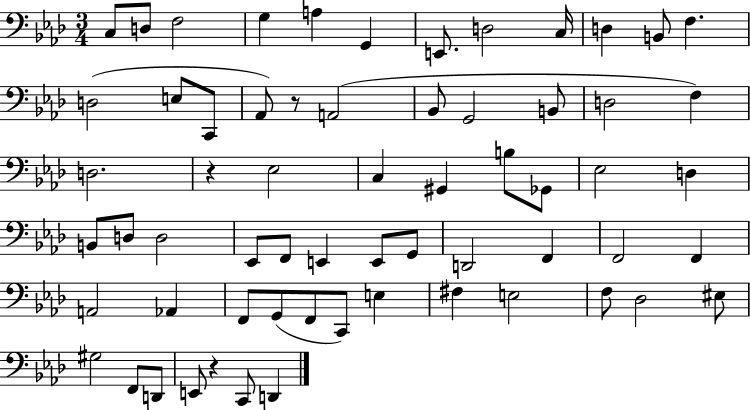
{
  \clef bass
  \numericTimeSignature
  \time 3/4
  \key aes \major
  c8 d8 f2 | g4 a4 g,4 | e,8. d2 c16 | d4 b,8 f4. | \break d2( e8 c,8 | aes,8) r8 a,2( | bes,8 g,2 b,8 | d2 f4) | \break d2. | r4 ees2 | c4 gis,4 b8 ges,8 | ees2 d4 | \break b,8 d8 d2 | ees,8 f,8 e,4 e,8 g,8 | d,2 f,4 | f,2 f,4 | \break a,2 aes,4 | f,8 g,8( f,8 c,8) e4 | fis4 e2 | f8 des2 eis8 | \break gis2 f,8 d,8 | e,8 r4 c,8 d,4 | \bar "|."
}